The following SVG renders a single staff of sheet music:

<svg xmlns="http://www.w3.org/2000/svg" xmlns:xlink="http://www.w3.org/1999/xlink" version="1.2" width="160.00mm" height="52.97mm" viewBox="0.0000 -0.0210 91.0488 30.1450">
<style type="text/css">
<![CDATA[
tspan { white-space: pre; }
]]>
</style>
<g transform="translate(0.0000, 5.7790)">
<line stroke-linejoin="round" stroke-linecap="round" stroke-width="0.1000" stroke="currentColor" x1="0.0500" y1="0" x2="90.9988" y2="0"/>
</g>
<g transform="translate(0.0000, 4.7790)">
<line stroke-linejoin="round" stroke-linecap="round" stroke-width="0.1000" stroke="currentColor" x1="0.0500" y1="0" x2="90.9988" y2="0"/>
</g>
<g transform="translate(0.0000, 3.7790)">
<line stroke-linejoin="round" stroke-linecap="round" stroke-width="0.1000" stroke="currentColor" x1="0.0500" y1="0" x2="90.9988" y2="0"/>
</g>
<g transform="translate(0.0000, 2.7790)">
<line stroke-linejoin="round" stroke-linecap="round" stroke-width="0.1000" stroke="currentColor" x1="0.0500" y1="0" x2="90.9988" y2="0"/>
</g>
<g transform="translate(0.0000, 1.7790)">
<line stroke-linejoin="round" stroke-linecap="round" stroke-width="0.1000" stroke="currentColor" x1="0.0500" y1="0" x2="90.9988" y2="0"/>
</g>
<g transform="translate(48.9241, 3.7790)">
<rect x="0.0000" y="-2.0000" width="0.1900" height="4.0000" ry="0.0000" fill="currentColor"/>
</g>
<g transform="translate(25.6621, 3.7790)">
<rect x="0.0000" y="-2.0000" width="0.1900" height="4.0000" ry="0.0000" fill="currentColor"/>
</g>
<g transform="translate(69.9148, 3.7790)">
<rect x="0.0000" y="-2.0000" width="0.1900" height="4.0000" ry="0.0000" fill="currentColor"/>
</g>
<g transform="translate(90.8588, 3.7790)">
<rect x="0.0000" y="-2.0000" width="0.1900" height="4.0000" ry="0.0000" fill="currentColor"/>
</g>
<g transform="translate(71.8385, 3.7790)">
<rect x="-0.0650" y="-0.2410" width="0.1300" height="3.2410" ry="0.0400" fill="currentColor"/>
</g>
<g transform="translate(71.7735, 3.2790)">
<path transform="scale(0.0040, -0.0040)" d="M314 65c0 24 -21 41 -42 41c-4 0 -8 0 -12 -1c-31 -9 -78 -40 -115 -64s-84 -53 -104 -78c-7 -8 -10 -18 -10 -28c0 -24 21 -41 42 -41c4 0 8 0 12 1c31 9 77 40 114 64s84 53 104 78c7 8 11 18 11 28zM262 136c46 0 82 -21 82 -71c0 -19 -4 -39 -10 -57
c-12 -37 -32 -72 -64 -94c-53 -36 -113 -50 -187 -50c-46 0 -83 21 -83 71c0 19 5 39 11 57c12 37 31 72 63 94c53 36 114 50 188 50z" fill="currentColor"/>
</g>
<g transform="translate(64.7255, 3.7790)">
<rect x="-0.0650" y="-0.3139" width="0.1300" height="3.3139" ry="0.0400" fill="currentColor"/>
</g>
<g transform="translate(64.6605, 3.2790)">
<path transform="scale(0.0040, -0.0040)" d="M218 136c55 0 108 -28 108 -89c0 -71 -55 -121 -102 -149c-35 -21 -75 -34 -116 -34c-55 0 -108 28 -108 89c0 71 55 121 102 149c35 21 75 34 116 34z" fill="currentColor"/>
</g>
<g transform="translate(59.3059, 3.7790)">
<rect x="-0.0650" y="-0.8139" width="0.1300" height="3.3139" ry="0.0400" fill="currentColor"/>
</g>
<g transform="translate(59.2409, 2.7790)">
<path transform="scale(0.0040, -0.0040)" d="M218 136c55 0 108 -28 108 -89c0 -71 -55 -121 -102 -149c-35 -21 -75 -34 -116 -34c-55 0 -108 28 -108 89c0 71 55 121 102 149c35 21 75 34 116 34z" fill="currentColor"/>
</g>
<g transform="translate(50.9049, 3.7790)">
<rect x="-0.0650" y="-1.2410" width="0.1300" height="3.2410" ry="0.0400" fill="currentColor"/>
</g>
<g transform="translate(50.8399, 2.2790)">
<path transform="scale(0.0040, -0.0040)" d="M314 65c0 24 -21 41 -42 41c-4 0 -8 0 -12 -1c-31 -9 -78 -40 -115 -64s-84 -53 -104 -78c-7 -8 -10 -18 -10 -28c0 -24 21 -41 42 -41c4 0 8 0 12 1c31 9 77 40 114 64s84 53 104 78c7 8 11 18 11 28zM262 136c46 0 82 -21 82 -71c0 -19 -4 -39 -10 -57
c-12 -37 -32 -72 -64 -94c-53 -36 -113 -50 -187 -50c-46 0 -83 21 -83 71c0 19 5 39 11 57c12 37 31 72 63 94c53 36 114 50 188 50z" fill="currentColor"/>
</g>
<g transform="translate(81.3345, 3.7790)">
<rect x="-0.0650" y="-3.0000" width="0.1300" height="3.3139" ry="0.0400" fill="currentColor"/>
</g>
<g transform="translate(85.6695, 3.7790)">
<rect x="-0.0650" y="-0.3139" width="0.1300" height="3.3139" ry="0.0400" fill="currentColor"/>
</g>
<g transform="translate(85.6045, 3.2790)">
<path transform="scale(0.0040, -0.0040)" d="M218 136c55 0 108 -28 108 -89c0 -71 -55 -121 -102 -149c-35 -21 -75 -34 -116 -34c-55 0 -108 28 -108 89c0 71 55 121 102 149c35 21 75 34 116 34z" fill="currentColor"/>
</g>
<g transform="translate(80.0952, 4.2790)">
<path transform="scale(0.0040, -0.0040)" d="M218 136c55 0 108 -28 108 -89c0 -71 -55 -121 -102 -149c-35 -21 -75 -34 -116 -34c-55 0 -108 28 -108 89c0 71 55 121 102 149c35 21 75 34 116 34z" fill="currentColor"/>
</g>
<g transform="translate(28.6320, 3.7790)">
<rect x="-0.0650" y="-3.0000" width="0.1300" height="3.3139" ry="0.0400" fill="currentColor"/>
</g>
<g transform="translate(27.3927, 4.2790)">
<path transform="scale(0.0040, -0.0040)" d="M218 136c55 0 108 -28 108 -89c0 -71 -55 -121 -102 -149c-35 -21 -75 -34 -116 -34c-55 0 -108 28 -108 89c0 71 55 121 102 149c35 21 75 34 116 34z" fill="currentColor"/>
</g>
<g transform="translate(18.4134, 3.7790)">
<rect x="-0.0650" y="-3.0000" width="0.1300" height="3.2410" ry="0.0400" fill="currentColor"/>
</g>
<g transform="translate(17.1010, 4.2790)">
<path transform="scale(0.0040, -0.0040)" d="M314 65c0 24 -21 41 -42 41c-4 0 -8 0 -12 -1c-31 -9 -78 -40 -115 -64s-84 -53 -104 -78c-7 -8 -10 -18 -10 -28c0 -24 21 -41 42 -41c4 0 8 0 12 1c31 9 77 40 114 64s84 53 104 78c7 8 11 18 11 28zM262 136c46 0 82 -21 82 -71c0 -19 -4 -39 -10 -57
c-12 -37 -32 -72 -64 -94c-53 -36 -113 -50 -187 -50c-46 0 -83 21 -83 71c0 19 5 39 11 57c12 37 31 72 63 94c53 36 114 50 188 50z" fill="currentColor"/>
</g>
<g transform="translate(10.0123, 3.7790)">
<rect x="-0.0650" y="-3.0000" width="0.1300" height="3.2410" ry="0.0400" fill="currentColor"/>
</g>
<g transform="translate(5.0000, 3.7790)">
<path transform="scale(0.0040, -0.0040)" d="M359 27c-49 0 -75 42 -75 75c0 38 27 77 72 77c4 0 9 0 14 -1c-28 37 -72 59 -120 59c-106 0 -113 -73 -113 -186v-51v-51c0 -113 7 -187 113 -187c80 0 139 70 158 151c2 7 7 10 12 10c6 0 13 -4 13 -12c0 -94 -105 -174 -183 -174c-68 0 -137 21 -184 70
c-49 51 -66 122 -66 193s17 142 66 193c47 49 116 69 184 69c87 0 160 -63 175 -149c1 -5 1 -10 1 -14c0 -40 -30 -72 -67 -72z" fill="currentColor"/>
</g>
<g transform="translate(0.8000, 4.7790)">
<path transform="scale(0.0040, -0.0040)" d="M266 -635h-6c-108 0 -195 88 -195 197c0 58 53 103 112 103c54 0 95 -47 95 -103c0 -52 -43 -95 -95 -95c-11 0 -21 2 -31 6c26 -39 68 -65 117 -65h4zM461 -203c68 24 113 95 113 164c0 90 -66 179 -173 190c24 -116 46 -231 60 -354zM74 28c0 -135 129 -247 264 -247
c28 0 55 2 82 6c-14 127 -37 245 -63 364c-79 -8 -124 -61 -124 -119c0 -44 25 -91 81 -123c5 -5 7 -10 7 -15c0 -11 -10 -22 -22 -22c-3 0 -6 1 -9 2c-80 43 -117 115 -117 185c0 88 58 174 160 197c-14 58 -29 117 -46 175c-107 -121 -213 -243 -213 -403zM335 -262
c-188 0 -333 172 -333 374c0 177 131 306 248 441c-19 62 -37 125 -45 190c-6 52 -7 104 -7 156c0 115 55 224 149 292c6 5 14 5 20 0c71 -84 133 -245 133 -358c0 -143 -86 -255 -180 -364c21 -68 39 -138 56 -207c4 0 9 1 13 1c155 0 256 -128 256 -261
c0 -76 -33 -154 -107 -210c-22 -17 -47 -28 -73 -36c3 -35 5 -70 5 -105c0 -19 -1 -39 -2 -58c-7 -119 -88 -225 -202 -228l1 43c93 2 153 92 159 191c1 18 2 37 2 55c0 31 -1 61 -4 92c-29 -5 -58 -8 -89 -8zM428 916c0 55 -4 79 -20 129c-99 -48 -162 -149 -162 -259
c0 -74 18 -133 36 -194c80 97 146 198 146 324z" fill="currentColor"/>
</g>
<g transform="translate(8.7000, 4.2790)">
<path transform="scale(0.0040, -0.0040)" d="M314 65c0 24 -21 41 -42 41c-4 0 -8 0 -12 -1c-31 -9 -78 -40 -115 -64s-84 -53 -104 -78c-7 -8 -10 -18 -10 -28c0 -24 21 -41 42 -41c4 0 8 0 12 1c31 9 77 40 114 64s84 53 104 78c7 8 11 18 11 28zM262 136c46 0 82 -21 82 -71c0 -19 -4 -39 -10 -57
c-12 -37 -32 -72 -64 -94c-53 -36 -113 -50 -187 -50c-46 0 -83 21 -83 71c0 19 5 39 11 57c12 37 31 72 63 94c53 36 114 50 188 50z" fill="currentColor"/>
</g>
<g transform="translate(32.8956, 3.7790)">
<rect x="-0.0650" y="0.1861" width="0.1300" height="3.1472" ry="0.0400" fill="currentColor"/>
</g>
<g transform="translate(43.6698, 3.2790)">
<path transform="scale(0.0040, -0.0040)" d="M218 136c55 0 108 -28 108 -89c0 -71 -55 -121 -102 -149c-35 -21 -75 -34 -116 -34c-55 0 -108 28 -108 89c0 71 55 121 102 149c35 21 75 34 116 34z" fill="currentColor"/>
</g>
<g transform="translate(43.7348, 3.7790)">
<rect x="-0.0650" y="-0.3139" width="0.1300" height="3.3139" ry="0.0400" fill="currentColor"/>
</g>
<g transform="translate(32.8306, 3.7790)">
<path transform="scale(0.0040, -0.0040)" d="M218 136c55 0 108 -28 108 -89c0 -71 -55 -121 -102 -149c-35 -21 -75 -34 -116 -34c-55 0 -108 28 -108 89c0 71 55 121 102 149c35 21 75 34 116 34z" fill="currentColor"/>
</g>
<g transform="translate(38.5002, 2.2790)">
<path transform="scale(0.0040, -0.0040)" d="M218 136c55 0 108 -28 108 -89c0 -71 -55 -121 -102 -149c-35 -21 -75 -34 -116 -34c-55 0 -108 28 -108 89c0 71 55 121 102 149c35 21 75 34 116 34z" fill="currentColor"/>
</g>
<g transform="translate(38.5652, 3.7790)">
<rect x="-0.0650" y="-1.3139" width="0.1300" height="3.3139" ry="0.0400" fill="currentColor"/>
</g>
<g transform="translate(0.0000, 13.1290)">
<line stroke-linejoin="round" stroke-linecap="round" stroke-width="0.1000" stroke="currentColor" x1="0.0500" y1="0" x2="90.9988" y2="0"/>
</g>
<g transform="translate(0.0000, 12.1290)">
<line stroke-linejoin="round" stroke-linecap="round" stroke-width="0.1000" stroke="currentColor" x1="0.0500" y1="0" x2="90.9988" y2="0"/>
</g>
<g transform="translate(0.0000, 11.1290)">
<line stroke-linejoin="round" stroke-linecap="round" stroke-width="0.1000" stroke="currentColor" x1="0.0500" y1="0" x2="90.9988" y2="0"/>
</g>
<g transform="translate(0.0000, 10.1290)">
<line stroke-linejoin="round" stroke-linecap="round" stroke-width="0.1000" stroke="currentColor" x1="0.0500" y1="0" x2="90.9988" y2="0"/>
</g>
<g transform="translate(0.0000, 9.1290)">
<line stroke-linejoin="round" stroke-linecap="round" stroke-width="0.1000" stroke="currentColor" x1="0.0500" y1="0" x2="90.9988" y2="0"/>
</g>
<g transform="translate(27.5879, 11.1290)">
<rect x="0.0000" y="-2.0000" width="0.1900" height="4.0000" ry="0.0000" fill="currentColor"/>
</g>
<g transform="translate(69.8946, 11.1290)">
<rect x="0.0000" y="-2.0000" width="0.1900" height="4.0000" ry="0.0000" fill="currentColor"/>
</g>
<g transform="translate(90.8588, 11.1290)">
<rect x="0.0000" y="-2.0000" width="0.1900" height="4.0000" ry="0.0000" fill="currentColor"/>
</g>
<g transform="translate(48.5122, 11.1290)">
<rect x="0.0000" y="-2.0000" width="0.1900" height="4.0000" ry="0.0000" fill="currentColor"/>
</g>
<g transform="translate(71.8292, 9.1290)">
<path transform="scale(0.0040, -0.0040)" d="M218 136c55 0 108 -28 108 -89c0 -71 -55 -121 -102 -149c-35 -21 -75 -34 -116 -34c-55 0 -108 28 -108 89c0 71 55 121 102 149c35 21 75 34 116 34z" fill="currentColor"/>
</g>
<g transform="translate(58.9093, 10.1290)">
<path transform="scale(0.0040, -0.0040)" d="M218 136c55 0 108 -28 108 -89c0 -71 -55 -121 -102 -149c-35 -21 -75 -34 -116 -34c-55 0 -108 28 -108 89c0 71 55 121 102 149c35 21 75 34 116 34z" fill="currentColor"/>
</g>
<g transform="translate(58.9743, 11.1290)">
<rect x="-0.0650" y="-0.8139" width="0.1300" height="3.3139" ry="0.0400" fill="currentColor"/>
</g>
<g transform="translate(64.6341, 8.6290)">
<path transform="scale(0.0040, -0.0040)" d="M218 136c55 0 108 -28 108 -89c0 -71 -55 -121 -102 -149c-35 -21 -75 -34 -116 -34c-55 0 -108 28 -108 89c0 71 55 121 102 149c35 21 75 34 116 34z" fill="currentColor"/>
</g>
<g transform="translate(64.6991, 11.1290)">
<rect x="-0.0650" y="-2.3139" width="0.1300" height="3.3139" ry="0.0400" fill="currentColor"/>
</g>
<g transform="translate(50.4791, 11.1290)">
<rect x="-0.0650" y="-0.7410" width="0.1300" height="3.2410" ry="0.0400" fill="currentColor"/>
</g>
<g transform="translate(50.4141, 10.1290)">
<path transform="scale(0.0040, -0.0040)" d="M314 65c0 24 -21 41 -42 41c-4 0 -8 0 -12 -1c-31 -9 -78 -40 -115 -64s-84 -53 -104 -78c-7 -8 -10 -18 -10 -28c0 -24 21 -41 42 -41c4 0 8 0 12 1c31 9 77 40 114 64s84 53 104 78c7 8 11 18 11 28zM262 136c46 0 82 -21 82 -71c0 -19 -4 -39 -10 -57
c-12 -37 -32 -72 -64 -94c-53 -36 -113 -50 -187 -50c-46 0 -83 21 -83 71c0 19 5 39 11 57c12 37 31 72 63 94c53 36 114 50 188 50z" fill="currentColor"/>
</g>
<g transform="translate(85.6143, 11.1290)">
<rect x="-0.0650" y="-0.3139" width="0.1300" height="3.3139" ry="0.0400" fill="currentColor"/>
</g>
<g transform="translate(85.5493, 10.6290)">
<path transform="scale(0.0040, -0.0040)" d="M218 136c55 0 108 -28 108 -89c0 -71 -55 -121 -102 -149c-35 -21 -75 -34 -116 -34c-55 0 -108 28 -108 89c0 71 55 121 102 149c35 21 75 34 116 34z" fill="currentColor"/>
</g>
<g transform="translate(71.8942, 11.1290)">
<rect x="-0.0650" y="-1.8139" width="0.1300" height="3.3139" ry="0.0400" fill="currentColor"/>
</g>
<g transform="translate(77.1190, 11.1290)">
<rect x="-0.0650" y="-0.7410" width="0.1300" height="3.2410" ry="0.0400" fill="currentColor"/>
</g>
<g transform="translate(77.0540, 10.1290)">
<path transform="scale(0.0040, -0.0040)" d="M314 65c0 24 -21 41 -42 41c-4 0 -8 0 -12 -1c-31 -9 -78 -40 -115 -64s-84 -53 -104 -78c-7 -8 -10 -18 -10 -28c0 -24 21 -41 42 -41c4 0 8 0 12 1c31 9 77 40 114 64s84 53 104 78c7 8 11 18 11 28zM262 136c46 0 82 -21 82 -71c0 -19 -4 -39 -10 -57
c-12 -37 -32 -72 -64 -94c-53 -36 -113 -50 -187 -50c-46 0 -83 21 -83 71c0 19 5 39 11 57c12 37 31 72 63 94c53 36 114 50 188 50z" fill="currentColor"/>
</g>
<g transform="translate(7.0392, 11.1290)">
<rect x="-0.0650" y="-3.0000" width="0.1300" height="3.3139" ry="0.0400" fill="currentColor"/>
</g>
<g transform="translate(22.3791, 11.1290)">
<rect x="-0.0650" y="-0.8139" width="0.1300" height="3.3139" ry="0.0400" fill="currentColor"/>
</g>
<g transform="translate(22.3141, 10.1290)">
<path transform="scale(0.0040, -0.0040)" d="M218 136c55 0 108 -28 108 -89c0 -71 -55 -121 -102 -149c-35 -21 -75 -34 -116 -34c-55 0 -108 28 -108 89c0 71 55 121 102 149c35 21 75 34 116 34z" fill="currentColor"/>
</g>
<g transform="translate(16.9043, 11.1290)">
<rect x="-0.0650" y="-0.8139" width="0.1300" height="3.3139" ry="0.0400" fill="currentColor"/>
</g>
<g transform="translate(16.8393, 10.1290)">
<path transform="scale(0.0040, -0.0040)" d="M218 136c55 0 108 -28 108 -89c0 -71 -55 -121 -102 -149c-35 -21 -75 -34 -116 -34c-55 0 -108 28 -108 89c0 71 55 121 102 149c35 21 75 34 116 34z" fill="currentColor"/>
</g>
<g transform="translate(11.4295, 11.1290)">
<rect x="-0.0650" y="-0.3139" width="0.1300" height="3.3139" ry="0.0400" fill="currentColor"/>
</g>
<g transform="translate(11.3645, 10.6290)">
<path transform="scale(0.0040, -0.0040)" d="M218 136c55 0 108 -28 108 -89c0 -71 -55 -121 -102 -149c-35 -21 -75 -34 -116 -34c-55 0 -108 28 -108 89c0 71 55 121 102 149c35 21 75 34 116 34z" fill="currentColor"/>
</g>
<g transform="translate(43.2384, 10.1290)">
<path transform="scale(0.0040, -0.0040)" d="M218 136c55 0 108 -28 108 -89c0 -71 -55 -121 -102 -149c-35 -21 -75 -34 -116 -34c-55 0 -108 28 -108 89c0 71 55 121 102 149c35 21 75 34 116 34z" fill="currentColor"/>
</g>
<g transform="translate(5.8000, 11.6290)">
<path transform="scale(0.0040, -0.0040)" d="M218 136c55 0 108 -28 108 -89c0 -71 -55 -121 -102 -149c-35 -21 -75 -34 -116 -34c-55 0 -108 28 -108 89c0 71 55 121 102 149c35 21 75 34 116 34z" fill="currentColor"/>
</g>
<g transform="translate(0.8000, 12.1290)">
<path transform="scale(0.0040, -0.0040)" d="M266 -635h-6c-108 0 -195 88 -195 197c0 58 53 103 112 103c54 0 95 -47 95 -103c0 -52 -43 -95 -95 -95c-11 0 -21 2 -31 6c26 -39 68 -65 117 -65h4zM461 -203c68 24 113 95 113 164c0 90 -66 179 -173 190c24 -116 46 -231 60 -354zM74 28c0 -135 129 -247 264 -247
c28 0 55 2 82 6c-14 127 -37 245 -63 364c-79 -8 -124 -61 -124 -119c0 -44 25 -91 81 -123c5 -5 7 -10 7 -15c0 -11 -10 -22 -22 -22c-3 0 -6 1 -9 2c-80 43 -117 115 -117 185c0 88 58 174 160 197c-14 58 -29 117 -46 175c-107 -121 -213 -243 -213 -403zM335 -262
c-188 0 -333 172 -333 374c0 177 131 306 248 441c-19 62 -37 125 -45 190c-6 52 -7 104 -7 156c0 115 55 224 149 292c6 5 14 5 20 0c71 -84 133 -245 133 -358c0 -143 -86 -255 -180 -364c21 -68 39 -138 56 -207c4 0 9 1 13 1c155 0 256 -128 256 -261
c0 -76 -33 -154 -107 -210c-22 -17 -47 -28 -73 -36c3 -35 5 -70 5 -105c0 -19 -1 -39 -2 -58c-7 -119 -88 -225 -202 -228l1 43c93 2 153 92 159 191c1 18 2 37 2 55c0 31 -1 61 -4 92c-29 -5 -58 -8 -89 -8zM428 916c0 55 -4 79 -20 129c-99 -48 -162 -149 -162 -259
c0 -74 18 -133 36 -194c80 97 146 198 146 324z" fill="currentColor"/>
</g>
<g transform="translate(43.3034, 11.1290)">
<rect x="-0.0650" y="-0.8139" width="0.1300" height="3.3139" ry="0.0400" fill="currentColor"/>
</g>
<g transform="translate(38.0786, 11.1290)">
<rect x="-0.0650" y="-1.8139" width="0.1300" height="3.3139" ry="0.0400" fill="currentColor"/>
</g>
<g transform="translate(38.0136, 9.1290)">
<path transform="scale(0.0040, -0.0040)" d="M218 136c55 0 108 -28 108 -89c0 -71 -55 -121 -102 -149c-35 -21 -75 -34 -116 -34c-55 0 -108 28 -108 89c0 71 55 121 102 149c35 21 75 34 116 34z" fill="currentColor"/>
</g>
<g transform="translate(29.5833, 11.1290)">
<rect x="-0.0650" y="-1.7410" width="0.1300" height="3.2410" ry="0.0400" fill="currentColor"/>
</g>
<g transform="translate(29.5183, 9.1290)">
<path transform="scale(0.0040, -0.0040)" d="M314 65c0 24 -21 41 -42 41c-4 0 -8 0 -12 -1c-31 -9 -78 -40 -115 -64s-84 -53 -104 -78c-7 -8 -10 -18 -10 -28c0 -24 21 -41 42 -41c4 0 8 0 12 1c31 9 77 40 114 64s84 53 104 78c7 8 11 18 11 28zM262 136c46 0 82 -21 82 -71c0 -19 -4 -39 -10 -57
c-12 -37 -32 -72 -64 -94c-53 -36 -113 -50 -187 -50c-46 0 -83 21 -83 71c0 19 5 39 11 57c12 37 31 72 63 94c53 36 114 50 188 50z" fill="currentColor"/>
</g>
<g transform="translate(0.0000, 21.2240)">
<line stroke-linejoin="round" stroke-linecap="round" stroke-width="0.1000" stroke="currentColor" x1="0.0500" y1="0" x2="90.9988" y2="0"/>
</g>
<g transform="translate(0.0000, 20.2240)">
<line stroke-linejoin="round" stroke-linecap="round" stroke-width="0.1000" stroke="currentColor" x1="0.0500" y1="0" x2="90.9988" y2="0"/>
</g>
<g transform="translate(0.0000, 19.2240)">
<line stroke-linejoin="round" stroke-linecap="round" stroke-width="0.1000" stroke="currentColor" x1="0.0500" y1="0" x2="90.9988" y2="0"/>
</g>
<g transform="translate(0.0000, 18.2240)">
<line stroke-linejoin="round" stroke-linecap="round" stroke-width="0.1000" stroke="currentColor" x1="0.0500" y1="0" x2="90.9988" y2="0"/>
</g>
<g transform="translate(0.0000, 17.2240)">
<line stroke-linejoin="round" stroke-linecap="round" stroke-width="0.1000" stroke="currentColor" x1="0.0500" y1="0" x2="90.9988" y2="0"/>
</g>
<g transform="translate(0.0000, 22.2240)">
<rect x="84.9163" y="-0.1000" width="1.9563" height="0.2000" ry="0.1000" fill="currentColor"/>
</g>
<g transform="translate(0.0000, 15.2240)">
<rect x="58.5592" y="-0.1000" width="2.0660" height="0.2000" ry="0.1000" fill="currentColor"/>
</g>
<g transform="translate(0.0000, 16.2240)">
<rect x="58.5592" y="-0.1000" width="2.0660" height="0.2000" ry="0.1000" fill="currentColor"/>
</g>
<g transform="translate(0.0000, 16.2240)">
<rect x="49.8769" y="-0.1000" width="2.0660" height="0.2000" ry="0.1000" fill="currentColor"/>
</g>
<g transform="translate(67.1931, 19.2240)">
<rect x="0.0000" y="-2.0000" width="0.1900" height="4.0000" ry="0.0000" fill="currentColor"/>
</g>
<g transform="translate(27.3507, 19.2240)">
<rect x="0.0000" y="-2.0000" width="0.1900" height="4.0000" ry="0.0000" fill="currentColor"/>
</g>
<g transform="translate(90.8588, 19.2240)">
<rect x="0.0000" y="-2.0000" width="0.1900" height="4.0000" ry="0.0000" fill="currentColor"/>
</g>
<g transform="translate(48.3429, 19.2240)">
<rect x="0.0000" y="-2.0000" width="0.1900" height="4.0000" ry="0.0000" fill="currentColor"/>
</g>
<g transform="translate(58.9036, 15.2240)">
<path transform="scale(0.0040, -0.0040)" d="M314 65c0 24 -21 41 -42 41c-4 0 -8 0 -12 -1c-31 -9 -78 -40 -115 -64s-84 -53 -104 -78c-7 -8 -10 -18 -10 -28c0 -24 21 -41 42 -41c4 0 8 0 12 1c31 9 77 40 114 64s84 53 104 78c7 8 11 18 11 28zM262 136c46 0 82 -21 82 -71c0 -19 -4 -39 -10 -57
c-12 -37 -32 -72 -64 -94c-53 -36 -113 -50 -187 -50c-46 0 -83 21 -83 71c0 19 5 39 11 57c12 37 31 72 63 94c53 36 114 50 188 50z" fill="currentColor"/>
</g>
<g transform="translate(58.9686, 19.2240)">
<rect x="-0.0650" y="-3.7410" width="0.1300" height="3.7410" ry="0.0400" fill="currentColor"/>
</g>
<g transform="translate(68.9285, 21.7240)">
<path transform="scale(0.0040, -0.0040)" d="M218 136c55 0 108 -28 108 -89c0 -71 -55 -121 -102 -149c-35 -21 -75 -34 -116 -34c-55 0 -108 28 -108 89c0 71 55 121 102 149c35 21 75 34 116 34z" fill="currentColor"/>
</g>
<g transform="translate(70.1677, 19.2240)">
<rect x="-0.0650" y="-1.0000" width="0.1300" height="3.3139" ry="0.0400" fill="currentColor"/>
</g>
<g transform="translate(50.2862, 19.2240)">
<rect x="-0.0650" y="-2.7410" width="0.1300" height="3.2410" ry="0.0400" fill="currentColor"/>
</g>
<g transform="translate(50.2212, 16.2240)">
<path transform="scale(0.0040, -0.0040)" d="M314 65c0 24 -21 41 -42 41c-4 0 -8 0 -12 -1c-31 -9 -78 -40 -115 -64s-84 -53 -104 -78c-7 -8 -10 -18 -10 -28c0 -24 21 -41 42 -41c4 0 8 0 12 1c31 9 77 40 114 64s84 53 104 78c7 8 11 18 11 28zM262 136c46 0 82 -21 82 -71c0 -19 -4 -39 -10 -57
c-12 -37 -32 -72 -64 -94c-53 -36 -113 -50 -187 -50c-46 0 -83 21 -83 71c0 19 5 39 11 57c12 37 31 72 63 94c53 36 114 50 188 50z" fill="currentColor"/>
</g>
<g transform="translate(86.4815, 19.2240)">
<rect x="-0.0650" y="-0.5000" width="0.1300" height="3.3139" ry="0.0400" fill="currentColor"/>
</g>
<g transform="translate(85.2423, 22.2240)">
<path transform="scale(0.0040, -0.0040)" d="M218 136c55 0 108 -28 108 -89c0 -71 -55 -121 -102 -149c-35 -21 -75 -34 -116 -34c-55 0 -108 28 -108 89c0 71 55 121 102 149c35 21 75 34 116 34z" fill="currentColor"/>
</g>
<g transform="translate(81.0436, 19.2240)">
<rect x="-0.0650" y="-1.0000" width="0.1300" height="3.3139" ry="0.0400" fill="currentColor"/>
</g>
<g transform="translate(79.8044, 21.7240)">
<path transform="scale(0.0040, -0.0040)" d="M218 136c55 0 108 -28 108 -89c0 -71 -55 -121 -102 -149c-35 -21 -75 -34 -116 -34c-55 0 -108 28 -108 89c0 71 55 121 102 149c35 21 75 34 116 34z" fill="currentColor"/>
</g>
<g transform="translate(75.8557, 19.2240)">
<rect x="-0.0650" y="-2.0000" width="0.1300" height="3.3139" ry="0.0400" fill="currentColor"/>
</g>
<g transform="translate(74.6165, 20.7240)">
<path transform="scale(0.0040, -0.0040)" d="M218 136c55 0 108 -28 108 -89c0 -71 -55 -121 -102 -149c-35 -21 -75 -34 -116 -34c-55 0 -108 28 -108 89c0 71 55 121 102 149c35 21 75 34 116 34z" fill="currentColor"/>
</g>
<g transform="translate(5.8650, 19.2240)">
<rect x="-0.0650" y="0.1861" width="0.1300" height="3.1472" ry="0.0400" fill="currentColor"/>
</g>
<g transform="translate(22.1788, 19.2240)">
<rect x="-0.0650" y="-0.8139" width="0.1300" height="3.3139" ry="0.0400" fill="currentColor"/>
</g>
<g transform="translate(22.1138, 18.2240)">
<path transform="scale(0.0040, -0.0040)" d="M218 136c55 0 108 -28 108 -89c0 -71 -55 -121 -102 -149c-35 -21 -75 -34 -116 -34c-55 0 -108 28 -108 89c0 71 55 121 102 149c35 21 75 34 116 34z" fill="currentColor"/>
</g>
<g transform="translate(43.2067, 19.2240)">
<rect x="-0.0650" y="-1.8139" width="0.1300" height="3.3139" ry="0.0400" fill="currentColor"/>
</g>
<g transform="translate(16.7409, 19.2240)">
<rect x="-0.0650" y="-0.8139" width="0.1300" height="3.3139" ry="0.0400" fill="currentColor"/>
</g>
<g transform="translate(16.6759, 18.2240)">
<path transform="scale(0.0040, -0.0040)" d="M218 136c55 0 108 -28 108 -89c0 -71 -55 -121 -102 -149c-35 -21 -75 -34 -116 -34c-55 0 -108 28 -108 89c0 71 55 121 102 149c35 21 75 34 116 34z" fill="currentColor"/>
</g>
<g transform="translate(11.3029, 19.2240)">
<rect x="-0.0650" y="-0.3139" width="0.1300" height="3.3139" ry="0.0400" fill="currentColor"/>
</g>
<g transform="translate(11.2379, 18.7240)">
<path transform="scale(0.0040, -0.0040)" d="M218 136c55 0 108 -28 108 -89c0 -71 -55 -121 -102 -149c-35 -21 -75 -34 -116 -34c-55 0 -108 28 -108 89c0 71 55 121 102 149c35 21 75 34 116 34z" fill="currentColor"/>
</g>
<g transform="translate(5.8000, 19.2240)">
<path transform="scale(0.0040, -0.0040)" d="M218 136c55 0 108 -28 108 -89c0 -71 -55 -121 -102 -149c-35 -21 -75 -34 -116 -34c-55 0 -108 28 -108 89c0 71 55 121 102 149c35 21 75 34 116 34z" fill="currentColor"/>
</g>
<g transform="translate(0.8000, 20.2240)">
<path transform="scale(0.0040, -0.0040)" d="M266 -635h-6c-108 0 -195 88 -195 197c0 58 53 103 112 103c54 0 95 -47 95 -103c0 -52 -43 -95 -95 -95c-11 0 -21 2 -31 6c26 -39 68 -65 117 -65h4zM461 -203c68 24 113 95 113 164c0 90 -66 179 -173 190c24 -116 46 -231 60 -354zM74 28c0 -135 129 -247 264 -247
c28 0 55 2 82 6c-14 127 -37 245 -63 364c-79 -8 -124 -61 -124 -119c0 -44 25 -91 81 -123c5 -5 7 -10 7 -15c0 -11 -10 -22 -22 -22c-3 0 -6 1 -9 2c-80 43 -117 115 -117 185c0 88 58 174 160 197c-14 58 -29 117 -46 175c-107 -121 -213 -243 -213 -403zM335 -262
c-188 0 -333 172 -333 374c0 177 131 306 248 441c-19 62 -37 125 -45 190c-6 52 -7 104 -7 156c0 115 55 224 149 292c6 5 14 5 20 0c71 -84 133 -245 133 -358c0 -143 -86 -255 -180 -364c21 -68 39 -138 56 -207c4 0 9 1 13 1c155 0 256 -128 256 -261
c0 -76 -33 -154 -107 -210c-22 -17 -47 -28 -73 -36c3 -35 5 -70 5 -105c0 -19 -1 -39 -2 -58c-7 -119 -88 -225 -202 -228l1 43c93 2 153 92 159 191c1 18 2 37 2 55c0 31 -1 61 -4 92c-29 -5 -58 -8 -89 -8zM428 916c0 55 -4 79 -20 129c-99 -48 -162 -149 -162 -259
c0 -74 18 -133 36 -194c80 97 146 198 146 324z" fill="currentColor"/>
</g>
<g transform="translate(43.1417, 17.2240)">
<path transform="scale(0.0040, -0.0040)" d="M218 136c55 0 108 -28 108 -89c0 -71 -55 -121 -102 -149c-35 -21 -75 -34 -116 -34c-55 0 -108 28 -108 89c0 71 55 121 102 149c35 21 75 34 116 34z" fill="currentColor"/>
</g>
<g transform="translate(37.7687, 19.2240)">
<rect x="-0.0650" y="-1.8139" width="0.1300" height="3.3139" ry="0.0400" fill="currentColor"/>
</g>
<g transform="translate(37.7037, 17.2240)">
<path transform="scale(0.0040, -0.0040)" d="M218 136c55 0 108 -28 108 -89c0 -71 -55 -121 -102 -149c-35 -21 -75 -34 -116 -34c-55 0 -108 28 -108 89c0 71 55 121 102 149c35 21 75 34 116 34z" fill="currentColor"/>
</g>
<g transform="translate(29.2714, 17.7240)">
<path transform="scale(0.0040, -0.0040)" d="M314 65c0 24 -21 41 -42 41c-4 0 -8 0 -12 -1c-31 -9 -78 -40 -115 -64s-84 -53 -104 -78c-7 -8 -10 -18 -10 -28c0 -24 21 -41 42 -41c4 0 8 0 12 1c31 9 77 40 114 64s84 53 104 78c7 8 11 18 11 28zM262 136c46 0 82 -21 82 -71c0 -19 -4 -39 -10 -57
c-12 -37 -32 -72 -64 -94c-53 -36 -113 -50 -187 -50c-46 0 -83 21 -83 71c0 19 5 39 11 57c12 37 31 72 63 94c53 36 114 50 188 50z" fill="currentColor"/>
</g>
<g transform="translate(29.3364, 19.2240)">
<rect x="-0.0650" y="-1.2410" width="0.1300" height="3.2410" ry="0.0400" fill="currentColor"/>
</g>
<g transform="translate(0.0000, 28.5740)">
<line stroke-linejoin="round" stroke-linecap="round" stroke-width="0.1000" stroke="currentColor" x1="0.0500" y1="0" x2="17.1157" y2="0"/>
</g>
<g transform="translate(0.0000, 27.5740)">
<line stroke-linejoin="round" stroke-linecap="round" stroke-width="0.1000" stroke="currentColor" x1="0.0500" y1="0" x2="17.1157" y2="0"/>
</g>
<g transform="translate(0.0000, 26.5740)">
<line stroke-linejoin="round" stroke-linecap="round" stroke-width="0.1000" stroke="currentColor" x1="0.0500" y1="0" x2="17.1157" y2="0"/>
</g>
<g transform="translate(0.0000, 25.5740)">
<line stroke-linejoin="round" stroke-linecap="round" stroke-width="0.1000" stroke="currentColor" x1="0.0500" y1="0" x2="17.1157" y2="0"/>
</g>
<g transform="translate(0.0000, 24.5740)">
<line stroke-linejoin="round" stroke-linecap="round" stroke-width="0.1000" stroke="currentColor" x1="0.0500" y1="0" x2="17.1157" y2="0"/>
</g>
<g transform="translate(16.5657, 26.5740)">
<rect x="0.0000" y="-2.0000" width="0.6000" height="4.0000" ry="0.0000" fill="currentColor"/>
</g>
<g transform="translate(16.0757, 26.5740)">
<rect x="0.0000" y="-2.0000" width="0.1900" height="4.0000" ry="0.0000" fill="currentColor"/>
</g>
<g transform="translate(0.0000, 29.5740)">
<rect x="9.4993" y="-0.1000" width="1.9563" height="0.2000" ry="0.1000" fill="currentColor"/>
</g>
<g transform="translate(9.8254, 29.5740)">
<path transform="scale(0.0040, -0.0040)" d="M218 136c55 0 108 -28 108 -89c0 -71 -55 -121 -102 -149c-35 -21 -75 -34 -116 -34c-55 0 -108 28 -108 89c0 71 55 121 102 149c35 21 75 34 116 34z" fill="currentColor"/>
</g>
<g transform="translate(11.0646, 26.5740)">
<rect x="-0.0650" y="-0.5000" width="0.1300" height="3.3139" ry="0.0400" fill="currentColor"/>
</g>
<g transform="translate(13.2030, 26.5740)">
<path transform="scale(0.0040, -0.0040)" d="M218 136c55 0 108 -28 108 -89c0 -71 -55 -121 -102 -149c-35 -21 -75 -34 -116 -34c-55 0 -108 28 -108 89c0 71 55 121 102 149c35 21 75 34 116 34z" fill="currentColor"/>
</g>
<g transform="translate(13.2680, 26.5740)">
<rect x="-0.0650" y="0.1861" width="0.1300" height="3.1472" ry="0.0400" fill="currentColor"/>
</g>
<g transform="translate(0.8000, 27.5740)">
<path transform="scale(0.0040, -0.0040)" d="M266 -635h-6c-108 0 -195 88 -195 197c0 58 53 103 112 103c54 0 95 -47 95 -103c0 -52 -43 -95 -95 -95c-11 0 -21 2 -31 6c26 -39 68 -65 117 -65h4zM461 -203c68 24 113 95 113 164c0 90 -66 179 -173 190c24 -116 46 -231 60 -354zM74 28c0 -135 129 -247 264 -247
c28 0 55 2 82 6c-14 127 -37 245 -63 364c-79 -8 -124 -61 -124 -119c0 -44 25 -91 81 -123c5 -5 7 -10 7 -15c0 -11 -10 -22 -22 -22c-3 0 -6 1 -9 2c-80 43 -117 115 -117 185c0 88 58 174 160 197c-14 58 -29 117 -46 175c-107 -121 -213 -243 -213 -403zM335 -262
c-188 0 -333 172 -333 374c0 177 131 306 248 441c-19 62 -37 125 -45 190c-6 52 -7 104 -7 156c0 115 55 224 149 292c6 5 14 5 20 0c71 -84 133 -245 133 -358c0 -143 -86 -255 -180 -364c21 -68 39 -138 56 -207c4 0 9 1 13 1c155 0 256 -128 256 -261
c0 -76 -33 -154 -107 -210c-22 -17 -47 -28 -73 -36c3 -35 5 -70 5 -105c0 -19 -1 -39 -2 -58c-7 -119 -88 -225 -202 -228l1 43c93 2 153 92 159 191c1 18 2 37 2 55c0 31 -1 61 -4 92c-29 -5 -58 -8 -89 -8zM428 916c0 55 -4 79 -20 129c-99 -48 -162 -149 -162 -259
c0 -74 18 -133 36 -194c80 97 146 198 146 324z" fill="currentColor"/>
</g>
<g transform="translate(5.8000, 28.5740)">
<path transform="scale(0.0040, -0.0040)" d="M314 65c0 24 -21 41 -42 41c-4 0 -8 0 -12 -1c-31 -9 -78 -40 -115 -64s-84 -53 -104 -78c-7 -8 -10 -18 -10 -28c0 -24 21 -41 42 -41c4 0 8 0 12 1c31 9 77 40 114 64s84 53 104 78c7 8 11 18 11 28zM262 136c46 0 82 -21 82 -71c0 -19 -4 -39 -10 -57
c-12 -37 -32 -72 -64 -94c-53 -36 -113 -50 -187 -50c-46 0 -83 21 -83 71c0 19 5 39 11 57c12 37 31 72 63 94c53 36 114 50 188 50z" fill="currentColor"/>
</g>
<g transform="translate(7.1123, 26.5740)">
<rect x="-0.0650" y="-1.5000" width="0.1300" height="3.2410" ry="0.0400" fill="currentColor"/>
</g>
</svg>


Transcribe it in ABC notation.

X:1
T:
M:C
L:1/8
K:C
A4 A4 | A2 B2 e2 c2 | e4 d2 c2 | c4 A2 c2 |
A2 c2 d2 d2 | f4 f2 d2 | d4 d2 g2 | f2 d4 c2 |
B2 c2 d2 d2 | e4 f2 f2 | a4 c'4 | D2 F2 D2 C2 |
E4 C2 B2 |]